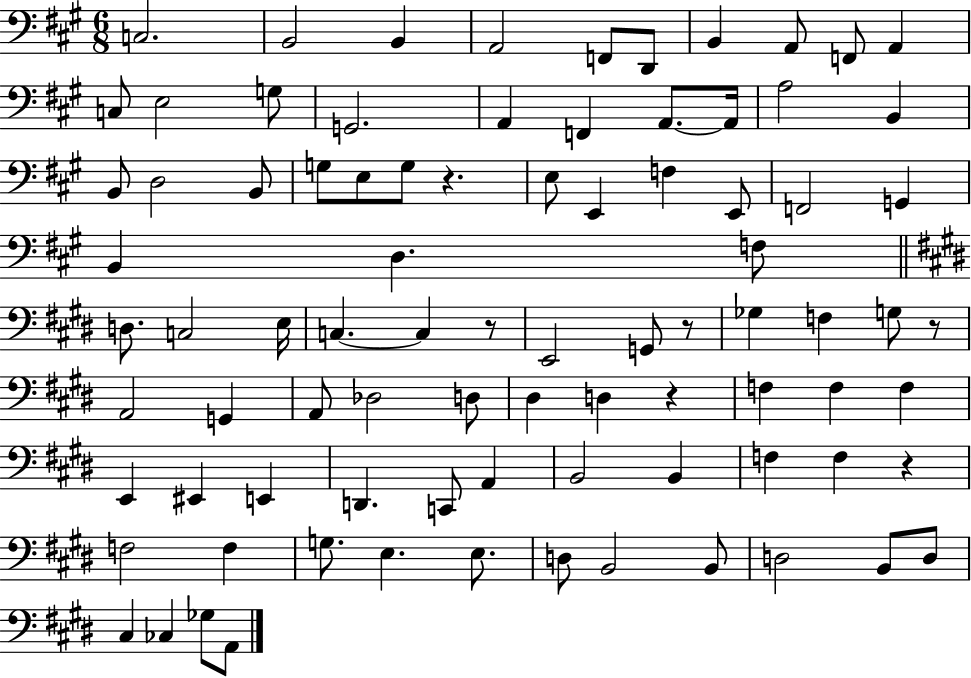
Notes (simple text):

C3/h. B2/h B2/q A2/h F2/e D2/e B2/q A2/e F2/e A2/q C3/e E3/h G3/e G2/h. A2/q F2/q A2/e. A2/s A3/h B2/q B2/e D3/h B2/e G3/e E3/e G3/e R/q. E3/e E2/q F3/q E2/e F2/h G2/q B2/q D3/q. F3/e D3/e. C3/h E3/s C3/q. C3/q R/e E2/h G2/e R/e Gb3/q F3/q G3/e R/e A2/h G2/q A2/e Db3/h D3/e D#3/q D3/q R/q F3/q F3/q F3/q E2/q E#2/q E2/q D2/q. C2/e A2/q B2/h B2/q F3/q F3/q R/q F3/h F3/q G3/e. E3/q. E3/e. D3/e B2/h B2/e D3/h B2/e D3/e C#3/q Cb3/q Gb3/e A2/e